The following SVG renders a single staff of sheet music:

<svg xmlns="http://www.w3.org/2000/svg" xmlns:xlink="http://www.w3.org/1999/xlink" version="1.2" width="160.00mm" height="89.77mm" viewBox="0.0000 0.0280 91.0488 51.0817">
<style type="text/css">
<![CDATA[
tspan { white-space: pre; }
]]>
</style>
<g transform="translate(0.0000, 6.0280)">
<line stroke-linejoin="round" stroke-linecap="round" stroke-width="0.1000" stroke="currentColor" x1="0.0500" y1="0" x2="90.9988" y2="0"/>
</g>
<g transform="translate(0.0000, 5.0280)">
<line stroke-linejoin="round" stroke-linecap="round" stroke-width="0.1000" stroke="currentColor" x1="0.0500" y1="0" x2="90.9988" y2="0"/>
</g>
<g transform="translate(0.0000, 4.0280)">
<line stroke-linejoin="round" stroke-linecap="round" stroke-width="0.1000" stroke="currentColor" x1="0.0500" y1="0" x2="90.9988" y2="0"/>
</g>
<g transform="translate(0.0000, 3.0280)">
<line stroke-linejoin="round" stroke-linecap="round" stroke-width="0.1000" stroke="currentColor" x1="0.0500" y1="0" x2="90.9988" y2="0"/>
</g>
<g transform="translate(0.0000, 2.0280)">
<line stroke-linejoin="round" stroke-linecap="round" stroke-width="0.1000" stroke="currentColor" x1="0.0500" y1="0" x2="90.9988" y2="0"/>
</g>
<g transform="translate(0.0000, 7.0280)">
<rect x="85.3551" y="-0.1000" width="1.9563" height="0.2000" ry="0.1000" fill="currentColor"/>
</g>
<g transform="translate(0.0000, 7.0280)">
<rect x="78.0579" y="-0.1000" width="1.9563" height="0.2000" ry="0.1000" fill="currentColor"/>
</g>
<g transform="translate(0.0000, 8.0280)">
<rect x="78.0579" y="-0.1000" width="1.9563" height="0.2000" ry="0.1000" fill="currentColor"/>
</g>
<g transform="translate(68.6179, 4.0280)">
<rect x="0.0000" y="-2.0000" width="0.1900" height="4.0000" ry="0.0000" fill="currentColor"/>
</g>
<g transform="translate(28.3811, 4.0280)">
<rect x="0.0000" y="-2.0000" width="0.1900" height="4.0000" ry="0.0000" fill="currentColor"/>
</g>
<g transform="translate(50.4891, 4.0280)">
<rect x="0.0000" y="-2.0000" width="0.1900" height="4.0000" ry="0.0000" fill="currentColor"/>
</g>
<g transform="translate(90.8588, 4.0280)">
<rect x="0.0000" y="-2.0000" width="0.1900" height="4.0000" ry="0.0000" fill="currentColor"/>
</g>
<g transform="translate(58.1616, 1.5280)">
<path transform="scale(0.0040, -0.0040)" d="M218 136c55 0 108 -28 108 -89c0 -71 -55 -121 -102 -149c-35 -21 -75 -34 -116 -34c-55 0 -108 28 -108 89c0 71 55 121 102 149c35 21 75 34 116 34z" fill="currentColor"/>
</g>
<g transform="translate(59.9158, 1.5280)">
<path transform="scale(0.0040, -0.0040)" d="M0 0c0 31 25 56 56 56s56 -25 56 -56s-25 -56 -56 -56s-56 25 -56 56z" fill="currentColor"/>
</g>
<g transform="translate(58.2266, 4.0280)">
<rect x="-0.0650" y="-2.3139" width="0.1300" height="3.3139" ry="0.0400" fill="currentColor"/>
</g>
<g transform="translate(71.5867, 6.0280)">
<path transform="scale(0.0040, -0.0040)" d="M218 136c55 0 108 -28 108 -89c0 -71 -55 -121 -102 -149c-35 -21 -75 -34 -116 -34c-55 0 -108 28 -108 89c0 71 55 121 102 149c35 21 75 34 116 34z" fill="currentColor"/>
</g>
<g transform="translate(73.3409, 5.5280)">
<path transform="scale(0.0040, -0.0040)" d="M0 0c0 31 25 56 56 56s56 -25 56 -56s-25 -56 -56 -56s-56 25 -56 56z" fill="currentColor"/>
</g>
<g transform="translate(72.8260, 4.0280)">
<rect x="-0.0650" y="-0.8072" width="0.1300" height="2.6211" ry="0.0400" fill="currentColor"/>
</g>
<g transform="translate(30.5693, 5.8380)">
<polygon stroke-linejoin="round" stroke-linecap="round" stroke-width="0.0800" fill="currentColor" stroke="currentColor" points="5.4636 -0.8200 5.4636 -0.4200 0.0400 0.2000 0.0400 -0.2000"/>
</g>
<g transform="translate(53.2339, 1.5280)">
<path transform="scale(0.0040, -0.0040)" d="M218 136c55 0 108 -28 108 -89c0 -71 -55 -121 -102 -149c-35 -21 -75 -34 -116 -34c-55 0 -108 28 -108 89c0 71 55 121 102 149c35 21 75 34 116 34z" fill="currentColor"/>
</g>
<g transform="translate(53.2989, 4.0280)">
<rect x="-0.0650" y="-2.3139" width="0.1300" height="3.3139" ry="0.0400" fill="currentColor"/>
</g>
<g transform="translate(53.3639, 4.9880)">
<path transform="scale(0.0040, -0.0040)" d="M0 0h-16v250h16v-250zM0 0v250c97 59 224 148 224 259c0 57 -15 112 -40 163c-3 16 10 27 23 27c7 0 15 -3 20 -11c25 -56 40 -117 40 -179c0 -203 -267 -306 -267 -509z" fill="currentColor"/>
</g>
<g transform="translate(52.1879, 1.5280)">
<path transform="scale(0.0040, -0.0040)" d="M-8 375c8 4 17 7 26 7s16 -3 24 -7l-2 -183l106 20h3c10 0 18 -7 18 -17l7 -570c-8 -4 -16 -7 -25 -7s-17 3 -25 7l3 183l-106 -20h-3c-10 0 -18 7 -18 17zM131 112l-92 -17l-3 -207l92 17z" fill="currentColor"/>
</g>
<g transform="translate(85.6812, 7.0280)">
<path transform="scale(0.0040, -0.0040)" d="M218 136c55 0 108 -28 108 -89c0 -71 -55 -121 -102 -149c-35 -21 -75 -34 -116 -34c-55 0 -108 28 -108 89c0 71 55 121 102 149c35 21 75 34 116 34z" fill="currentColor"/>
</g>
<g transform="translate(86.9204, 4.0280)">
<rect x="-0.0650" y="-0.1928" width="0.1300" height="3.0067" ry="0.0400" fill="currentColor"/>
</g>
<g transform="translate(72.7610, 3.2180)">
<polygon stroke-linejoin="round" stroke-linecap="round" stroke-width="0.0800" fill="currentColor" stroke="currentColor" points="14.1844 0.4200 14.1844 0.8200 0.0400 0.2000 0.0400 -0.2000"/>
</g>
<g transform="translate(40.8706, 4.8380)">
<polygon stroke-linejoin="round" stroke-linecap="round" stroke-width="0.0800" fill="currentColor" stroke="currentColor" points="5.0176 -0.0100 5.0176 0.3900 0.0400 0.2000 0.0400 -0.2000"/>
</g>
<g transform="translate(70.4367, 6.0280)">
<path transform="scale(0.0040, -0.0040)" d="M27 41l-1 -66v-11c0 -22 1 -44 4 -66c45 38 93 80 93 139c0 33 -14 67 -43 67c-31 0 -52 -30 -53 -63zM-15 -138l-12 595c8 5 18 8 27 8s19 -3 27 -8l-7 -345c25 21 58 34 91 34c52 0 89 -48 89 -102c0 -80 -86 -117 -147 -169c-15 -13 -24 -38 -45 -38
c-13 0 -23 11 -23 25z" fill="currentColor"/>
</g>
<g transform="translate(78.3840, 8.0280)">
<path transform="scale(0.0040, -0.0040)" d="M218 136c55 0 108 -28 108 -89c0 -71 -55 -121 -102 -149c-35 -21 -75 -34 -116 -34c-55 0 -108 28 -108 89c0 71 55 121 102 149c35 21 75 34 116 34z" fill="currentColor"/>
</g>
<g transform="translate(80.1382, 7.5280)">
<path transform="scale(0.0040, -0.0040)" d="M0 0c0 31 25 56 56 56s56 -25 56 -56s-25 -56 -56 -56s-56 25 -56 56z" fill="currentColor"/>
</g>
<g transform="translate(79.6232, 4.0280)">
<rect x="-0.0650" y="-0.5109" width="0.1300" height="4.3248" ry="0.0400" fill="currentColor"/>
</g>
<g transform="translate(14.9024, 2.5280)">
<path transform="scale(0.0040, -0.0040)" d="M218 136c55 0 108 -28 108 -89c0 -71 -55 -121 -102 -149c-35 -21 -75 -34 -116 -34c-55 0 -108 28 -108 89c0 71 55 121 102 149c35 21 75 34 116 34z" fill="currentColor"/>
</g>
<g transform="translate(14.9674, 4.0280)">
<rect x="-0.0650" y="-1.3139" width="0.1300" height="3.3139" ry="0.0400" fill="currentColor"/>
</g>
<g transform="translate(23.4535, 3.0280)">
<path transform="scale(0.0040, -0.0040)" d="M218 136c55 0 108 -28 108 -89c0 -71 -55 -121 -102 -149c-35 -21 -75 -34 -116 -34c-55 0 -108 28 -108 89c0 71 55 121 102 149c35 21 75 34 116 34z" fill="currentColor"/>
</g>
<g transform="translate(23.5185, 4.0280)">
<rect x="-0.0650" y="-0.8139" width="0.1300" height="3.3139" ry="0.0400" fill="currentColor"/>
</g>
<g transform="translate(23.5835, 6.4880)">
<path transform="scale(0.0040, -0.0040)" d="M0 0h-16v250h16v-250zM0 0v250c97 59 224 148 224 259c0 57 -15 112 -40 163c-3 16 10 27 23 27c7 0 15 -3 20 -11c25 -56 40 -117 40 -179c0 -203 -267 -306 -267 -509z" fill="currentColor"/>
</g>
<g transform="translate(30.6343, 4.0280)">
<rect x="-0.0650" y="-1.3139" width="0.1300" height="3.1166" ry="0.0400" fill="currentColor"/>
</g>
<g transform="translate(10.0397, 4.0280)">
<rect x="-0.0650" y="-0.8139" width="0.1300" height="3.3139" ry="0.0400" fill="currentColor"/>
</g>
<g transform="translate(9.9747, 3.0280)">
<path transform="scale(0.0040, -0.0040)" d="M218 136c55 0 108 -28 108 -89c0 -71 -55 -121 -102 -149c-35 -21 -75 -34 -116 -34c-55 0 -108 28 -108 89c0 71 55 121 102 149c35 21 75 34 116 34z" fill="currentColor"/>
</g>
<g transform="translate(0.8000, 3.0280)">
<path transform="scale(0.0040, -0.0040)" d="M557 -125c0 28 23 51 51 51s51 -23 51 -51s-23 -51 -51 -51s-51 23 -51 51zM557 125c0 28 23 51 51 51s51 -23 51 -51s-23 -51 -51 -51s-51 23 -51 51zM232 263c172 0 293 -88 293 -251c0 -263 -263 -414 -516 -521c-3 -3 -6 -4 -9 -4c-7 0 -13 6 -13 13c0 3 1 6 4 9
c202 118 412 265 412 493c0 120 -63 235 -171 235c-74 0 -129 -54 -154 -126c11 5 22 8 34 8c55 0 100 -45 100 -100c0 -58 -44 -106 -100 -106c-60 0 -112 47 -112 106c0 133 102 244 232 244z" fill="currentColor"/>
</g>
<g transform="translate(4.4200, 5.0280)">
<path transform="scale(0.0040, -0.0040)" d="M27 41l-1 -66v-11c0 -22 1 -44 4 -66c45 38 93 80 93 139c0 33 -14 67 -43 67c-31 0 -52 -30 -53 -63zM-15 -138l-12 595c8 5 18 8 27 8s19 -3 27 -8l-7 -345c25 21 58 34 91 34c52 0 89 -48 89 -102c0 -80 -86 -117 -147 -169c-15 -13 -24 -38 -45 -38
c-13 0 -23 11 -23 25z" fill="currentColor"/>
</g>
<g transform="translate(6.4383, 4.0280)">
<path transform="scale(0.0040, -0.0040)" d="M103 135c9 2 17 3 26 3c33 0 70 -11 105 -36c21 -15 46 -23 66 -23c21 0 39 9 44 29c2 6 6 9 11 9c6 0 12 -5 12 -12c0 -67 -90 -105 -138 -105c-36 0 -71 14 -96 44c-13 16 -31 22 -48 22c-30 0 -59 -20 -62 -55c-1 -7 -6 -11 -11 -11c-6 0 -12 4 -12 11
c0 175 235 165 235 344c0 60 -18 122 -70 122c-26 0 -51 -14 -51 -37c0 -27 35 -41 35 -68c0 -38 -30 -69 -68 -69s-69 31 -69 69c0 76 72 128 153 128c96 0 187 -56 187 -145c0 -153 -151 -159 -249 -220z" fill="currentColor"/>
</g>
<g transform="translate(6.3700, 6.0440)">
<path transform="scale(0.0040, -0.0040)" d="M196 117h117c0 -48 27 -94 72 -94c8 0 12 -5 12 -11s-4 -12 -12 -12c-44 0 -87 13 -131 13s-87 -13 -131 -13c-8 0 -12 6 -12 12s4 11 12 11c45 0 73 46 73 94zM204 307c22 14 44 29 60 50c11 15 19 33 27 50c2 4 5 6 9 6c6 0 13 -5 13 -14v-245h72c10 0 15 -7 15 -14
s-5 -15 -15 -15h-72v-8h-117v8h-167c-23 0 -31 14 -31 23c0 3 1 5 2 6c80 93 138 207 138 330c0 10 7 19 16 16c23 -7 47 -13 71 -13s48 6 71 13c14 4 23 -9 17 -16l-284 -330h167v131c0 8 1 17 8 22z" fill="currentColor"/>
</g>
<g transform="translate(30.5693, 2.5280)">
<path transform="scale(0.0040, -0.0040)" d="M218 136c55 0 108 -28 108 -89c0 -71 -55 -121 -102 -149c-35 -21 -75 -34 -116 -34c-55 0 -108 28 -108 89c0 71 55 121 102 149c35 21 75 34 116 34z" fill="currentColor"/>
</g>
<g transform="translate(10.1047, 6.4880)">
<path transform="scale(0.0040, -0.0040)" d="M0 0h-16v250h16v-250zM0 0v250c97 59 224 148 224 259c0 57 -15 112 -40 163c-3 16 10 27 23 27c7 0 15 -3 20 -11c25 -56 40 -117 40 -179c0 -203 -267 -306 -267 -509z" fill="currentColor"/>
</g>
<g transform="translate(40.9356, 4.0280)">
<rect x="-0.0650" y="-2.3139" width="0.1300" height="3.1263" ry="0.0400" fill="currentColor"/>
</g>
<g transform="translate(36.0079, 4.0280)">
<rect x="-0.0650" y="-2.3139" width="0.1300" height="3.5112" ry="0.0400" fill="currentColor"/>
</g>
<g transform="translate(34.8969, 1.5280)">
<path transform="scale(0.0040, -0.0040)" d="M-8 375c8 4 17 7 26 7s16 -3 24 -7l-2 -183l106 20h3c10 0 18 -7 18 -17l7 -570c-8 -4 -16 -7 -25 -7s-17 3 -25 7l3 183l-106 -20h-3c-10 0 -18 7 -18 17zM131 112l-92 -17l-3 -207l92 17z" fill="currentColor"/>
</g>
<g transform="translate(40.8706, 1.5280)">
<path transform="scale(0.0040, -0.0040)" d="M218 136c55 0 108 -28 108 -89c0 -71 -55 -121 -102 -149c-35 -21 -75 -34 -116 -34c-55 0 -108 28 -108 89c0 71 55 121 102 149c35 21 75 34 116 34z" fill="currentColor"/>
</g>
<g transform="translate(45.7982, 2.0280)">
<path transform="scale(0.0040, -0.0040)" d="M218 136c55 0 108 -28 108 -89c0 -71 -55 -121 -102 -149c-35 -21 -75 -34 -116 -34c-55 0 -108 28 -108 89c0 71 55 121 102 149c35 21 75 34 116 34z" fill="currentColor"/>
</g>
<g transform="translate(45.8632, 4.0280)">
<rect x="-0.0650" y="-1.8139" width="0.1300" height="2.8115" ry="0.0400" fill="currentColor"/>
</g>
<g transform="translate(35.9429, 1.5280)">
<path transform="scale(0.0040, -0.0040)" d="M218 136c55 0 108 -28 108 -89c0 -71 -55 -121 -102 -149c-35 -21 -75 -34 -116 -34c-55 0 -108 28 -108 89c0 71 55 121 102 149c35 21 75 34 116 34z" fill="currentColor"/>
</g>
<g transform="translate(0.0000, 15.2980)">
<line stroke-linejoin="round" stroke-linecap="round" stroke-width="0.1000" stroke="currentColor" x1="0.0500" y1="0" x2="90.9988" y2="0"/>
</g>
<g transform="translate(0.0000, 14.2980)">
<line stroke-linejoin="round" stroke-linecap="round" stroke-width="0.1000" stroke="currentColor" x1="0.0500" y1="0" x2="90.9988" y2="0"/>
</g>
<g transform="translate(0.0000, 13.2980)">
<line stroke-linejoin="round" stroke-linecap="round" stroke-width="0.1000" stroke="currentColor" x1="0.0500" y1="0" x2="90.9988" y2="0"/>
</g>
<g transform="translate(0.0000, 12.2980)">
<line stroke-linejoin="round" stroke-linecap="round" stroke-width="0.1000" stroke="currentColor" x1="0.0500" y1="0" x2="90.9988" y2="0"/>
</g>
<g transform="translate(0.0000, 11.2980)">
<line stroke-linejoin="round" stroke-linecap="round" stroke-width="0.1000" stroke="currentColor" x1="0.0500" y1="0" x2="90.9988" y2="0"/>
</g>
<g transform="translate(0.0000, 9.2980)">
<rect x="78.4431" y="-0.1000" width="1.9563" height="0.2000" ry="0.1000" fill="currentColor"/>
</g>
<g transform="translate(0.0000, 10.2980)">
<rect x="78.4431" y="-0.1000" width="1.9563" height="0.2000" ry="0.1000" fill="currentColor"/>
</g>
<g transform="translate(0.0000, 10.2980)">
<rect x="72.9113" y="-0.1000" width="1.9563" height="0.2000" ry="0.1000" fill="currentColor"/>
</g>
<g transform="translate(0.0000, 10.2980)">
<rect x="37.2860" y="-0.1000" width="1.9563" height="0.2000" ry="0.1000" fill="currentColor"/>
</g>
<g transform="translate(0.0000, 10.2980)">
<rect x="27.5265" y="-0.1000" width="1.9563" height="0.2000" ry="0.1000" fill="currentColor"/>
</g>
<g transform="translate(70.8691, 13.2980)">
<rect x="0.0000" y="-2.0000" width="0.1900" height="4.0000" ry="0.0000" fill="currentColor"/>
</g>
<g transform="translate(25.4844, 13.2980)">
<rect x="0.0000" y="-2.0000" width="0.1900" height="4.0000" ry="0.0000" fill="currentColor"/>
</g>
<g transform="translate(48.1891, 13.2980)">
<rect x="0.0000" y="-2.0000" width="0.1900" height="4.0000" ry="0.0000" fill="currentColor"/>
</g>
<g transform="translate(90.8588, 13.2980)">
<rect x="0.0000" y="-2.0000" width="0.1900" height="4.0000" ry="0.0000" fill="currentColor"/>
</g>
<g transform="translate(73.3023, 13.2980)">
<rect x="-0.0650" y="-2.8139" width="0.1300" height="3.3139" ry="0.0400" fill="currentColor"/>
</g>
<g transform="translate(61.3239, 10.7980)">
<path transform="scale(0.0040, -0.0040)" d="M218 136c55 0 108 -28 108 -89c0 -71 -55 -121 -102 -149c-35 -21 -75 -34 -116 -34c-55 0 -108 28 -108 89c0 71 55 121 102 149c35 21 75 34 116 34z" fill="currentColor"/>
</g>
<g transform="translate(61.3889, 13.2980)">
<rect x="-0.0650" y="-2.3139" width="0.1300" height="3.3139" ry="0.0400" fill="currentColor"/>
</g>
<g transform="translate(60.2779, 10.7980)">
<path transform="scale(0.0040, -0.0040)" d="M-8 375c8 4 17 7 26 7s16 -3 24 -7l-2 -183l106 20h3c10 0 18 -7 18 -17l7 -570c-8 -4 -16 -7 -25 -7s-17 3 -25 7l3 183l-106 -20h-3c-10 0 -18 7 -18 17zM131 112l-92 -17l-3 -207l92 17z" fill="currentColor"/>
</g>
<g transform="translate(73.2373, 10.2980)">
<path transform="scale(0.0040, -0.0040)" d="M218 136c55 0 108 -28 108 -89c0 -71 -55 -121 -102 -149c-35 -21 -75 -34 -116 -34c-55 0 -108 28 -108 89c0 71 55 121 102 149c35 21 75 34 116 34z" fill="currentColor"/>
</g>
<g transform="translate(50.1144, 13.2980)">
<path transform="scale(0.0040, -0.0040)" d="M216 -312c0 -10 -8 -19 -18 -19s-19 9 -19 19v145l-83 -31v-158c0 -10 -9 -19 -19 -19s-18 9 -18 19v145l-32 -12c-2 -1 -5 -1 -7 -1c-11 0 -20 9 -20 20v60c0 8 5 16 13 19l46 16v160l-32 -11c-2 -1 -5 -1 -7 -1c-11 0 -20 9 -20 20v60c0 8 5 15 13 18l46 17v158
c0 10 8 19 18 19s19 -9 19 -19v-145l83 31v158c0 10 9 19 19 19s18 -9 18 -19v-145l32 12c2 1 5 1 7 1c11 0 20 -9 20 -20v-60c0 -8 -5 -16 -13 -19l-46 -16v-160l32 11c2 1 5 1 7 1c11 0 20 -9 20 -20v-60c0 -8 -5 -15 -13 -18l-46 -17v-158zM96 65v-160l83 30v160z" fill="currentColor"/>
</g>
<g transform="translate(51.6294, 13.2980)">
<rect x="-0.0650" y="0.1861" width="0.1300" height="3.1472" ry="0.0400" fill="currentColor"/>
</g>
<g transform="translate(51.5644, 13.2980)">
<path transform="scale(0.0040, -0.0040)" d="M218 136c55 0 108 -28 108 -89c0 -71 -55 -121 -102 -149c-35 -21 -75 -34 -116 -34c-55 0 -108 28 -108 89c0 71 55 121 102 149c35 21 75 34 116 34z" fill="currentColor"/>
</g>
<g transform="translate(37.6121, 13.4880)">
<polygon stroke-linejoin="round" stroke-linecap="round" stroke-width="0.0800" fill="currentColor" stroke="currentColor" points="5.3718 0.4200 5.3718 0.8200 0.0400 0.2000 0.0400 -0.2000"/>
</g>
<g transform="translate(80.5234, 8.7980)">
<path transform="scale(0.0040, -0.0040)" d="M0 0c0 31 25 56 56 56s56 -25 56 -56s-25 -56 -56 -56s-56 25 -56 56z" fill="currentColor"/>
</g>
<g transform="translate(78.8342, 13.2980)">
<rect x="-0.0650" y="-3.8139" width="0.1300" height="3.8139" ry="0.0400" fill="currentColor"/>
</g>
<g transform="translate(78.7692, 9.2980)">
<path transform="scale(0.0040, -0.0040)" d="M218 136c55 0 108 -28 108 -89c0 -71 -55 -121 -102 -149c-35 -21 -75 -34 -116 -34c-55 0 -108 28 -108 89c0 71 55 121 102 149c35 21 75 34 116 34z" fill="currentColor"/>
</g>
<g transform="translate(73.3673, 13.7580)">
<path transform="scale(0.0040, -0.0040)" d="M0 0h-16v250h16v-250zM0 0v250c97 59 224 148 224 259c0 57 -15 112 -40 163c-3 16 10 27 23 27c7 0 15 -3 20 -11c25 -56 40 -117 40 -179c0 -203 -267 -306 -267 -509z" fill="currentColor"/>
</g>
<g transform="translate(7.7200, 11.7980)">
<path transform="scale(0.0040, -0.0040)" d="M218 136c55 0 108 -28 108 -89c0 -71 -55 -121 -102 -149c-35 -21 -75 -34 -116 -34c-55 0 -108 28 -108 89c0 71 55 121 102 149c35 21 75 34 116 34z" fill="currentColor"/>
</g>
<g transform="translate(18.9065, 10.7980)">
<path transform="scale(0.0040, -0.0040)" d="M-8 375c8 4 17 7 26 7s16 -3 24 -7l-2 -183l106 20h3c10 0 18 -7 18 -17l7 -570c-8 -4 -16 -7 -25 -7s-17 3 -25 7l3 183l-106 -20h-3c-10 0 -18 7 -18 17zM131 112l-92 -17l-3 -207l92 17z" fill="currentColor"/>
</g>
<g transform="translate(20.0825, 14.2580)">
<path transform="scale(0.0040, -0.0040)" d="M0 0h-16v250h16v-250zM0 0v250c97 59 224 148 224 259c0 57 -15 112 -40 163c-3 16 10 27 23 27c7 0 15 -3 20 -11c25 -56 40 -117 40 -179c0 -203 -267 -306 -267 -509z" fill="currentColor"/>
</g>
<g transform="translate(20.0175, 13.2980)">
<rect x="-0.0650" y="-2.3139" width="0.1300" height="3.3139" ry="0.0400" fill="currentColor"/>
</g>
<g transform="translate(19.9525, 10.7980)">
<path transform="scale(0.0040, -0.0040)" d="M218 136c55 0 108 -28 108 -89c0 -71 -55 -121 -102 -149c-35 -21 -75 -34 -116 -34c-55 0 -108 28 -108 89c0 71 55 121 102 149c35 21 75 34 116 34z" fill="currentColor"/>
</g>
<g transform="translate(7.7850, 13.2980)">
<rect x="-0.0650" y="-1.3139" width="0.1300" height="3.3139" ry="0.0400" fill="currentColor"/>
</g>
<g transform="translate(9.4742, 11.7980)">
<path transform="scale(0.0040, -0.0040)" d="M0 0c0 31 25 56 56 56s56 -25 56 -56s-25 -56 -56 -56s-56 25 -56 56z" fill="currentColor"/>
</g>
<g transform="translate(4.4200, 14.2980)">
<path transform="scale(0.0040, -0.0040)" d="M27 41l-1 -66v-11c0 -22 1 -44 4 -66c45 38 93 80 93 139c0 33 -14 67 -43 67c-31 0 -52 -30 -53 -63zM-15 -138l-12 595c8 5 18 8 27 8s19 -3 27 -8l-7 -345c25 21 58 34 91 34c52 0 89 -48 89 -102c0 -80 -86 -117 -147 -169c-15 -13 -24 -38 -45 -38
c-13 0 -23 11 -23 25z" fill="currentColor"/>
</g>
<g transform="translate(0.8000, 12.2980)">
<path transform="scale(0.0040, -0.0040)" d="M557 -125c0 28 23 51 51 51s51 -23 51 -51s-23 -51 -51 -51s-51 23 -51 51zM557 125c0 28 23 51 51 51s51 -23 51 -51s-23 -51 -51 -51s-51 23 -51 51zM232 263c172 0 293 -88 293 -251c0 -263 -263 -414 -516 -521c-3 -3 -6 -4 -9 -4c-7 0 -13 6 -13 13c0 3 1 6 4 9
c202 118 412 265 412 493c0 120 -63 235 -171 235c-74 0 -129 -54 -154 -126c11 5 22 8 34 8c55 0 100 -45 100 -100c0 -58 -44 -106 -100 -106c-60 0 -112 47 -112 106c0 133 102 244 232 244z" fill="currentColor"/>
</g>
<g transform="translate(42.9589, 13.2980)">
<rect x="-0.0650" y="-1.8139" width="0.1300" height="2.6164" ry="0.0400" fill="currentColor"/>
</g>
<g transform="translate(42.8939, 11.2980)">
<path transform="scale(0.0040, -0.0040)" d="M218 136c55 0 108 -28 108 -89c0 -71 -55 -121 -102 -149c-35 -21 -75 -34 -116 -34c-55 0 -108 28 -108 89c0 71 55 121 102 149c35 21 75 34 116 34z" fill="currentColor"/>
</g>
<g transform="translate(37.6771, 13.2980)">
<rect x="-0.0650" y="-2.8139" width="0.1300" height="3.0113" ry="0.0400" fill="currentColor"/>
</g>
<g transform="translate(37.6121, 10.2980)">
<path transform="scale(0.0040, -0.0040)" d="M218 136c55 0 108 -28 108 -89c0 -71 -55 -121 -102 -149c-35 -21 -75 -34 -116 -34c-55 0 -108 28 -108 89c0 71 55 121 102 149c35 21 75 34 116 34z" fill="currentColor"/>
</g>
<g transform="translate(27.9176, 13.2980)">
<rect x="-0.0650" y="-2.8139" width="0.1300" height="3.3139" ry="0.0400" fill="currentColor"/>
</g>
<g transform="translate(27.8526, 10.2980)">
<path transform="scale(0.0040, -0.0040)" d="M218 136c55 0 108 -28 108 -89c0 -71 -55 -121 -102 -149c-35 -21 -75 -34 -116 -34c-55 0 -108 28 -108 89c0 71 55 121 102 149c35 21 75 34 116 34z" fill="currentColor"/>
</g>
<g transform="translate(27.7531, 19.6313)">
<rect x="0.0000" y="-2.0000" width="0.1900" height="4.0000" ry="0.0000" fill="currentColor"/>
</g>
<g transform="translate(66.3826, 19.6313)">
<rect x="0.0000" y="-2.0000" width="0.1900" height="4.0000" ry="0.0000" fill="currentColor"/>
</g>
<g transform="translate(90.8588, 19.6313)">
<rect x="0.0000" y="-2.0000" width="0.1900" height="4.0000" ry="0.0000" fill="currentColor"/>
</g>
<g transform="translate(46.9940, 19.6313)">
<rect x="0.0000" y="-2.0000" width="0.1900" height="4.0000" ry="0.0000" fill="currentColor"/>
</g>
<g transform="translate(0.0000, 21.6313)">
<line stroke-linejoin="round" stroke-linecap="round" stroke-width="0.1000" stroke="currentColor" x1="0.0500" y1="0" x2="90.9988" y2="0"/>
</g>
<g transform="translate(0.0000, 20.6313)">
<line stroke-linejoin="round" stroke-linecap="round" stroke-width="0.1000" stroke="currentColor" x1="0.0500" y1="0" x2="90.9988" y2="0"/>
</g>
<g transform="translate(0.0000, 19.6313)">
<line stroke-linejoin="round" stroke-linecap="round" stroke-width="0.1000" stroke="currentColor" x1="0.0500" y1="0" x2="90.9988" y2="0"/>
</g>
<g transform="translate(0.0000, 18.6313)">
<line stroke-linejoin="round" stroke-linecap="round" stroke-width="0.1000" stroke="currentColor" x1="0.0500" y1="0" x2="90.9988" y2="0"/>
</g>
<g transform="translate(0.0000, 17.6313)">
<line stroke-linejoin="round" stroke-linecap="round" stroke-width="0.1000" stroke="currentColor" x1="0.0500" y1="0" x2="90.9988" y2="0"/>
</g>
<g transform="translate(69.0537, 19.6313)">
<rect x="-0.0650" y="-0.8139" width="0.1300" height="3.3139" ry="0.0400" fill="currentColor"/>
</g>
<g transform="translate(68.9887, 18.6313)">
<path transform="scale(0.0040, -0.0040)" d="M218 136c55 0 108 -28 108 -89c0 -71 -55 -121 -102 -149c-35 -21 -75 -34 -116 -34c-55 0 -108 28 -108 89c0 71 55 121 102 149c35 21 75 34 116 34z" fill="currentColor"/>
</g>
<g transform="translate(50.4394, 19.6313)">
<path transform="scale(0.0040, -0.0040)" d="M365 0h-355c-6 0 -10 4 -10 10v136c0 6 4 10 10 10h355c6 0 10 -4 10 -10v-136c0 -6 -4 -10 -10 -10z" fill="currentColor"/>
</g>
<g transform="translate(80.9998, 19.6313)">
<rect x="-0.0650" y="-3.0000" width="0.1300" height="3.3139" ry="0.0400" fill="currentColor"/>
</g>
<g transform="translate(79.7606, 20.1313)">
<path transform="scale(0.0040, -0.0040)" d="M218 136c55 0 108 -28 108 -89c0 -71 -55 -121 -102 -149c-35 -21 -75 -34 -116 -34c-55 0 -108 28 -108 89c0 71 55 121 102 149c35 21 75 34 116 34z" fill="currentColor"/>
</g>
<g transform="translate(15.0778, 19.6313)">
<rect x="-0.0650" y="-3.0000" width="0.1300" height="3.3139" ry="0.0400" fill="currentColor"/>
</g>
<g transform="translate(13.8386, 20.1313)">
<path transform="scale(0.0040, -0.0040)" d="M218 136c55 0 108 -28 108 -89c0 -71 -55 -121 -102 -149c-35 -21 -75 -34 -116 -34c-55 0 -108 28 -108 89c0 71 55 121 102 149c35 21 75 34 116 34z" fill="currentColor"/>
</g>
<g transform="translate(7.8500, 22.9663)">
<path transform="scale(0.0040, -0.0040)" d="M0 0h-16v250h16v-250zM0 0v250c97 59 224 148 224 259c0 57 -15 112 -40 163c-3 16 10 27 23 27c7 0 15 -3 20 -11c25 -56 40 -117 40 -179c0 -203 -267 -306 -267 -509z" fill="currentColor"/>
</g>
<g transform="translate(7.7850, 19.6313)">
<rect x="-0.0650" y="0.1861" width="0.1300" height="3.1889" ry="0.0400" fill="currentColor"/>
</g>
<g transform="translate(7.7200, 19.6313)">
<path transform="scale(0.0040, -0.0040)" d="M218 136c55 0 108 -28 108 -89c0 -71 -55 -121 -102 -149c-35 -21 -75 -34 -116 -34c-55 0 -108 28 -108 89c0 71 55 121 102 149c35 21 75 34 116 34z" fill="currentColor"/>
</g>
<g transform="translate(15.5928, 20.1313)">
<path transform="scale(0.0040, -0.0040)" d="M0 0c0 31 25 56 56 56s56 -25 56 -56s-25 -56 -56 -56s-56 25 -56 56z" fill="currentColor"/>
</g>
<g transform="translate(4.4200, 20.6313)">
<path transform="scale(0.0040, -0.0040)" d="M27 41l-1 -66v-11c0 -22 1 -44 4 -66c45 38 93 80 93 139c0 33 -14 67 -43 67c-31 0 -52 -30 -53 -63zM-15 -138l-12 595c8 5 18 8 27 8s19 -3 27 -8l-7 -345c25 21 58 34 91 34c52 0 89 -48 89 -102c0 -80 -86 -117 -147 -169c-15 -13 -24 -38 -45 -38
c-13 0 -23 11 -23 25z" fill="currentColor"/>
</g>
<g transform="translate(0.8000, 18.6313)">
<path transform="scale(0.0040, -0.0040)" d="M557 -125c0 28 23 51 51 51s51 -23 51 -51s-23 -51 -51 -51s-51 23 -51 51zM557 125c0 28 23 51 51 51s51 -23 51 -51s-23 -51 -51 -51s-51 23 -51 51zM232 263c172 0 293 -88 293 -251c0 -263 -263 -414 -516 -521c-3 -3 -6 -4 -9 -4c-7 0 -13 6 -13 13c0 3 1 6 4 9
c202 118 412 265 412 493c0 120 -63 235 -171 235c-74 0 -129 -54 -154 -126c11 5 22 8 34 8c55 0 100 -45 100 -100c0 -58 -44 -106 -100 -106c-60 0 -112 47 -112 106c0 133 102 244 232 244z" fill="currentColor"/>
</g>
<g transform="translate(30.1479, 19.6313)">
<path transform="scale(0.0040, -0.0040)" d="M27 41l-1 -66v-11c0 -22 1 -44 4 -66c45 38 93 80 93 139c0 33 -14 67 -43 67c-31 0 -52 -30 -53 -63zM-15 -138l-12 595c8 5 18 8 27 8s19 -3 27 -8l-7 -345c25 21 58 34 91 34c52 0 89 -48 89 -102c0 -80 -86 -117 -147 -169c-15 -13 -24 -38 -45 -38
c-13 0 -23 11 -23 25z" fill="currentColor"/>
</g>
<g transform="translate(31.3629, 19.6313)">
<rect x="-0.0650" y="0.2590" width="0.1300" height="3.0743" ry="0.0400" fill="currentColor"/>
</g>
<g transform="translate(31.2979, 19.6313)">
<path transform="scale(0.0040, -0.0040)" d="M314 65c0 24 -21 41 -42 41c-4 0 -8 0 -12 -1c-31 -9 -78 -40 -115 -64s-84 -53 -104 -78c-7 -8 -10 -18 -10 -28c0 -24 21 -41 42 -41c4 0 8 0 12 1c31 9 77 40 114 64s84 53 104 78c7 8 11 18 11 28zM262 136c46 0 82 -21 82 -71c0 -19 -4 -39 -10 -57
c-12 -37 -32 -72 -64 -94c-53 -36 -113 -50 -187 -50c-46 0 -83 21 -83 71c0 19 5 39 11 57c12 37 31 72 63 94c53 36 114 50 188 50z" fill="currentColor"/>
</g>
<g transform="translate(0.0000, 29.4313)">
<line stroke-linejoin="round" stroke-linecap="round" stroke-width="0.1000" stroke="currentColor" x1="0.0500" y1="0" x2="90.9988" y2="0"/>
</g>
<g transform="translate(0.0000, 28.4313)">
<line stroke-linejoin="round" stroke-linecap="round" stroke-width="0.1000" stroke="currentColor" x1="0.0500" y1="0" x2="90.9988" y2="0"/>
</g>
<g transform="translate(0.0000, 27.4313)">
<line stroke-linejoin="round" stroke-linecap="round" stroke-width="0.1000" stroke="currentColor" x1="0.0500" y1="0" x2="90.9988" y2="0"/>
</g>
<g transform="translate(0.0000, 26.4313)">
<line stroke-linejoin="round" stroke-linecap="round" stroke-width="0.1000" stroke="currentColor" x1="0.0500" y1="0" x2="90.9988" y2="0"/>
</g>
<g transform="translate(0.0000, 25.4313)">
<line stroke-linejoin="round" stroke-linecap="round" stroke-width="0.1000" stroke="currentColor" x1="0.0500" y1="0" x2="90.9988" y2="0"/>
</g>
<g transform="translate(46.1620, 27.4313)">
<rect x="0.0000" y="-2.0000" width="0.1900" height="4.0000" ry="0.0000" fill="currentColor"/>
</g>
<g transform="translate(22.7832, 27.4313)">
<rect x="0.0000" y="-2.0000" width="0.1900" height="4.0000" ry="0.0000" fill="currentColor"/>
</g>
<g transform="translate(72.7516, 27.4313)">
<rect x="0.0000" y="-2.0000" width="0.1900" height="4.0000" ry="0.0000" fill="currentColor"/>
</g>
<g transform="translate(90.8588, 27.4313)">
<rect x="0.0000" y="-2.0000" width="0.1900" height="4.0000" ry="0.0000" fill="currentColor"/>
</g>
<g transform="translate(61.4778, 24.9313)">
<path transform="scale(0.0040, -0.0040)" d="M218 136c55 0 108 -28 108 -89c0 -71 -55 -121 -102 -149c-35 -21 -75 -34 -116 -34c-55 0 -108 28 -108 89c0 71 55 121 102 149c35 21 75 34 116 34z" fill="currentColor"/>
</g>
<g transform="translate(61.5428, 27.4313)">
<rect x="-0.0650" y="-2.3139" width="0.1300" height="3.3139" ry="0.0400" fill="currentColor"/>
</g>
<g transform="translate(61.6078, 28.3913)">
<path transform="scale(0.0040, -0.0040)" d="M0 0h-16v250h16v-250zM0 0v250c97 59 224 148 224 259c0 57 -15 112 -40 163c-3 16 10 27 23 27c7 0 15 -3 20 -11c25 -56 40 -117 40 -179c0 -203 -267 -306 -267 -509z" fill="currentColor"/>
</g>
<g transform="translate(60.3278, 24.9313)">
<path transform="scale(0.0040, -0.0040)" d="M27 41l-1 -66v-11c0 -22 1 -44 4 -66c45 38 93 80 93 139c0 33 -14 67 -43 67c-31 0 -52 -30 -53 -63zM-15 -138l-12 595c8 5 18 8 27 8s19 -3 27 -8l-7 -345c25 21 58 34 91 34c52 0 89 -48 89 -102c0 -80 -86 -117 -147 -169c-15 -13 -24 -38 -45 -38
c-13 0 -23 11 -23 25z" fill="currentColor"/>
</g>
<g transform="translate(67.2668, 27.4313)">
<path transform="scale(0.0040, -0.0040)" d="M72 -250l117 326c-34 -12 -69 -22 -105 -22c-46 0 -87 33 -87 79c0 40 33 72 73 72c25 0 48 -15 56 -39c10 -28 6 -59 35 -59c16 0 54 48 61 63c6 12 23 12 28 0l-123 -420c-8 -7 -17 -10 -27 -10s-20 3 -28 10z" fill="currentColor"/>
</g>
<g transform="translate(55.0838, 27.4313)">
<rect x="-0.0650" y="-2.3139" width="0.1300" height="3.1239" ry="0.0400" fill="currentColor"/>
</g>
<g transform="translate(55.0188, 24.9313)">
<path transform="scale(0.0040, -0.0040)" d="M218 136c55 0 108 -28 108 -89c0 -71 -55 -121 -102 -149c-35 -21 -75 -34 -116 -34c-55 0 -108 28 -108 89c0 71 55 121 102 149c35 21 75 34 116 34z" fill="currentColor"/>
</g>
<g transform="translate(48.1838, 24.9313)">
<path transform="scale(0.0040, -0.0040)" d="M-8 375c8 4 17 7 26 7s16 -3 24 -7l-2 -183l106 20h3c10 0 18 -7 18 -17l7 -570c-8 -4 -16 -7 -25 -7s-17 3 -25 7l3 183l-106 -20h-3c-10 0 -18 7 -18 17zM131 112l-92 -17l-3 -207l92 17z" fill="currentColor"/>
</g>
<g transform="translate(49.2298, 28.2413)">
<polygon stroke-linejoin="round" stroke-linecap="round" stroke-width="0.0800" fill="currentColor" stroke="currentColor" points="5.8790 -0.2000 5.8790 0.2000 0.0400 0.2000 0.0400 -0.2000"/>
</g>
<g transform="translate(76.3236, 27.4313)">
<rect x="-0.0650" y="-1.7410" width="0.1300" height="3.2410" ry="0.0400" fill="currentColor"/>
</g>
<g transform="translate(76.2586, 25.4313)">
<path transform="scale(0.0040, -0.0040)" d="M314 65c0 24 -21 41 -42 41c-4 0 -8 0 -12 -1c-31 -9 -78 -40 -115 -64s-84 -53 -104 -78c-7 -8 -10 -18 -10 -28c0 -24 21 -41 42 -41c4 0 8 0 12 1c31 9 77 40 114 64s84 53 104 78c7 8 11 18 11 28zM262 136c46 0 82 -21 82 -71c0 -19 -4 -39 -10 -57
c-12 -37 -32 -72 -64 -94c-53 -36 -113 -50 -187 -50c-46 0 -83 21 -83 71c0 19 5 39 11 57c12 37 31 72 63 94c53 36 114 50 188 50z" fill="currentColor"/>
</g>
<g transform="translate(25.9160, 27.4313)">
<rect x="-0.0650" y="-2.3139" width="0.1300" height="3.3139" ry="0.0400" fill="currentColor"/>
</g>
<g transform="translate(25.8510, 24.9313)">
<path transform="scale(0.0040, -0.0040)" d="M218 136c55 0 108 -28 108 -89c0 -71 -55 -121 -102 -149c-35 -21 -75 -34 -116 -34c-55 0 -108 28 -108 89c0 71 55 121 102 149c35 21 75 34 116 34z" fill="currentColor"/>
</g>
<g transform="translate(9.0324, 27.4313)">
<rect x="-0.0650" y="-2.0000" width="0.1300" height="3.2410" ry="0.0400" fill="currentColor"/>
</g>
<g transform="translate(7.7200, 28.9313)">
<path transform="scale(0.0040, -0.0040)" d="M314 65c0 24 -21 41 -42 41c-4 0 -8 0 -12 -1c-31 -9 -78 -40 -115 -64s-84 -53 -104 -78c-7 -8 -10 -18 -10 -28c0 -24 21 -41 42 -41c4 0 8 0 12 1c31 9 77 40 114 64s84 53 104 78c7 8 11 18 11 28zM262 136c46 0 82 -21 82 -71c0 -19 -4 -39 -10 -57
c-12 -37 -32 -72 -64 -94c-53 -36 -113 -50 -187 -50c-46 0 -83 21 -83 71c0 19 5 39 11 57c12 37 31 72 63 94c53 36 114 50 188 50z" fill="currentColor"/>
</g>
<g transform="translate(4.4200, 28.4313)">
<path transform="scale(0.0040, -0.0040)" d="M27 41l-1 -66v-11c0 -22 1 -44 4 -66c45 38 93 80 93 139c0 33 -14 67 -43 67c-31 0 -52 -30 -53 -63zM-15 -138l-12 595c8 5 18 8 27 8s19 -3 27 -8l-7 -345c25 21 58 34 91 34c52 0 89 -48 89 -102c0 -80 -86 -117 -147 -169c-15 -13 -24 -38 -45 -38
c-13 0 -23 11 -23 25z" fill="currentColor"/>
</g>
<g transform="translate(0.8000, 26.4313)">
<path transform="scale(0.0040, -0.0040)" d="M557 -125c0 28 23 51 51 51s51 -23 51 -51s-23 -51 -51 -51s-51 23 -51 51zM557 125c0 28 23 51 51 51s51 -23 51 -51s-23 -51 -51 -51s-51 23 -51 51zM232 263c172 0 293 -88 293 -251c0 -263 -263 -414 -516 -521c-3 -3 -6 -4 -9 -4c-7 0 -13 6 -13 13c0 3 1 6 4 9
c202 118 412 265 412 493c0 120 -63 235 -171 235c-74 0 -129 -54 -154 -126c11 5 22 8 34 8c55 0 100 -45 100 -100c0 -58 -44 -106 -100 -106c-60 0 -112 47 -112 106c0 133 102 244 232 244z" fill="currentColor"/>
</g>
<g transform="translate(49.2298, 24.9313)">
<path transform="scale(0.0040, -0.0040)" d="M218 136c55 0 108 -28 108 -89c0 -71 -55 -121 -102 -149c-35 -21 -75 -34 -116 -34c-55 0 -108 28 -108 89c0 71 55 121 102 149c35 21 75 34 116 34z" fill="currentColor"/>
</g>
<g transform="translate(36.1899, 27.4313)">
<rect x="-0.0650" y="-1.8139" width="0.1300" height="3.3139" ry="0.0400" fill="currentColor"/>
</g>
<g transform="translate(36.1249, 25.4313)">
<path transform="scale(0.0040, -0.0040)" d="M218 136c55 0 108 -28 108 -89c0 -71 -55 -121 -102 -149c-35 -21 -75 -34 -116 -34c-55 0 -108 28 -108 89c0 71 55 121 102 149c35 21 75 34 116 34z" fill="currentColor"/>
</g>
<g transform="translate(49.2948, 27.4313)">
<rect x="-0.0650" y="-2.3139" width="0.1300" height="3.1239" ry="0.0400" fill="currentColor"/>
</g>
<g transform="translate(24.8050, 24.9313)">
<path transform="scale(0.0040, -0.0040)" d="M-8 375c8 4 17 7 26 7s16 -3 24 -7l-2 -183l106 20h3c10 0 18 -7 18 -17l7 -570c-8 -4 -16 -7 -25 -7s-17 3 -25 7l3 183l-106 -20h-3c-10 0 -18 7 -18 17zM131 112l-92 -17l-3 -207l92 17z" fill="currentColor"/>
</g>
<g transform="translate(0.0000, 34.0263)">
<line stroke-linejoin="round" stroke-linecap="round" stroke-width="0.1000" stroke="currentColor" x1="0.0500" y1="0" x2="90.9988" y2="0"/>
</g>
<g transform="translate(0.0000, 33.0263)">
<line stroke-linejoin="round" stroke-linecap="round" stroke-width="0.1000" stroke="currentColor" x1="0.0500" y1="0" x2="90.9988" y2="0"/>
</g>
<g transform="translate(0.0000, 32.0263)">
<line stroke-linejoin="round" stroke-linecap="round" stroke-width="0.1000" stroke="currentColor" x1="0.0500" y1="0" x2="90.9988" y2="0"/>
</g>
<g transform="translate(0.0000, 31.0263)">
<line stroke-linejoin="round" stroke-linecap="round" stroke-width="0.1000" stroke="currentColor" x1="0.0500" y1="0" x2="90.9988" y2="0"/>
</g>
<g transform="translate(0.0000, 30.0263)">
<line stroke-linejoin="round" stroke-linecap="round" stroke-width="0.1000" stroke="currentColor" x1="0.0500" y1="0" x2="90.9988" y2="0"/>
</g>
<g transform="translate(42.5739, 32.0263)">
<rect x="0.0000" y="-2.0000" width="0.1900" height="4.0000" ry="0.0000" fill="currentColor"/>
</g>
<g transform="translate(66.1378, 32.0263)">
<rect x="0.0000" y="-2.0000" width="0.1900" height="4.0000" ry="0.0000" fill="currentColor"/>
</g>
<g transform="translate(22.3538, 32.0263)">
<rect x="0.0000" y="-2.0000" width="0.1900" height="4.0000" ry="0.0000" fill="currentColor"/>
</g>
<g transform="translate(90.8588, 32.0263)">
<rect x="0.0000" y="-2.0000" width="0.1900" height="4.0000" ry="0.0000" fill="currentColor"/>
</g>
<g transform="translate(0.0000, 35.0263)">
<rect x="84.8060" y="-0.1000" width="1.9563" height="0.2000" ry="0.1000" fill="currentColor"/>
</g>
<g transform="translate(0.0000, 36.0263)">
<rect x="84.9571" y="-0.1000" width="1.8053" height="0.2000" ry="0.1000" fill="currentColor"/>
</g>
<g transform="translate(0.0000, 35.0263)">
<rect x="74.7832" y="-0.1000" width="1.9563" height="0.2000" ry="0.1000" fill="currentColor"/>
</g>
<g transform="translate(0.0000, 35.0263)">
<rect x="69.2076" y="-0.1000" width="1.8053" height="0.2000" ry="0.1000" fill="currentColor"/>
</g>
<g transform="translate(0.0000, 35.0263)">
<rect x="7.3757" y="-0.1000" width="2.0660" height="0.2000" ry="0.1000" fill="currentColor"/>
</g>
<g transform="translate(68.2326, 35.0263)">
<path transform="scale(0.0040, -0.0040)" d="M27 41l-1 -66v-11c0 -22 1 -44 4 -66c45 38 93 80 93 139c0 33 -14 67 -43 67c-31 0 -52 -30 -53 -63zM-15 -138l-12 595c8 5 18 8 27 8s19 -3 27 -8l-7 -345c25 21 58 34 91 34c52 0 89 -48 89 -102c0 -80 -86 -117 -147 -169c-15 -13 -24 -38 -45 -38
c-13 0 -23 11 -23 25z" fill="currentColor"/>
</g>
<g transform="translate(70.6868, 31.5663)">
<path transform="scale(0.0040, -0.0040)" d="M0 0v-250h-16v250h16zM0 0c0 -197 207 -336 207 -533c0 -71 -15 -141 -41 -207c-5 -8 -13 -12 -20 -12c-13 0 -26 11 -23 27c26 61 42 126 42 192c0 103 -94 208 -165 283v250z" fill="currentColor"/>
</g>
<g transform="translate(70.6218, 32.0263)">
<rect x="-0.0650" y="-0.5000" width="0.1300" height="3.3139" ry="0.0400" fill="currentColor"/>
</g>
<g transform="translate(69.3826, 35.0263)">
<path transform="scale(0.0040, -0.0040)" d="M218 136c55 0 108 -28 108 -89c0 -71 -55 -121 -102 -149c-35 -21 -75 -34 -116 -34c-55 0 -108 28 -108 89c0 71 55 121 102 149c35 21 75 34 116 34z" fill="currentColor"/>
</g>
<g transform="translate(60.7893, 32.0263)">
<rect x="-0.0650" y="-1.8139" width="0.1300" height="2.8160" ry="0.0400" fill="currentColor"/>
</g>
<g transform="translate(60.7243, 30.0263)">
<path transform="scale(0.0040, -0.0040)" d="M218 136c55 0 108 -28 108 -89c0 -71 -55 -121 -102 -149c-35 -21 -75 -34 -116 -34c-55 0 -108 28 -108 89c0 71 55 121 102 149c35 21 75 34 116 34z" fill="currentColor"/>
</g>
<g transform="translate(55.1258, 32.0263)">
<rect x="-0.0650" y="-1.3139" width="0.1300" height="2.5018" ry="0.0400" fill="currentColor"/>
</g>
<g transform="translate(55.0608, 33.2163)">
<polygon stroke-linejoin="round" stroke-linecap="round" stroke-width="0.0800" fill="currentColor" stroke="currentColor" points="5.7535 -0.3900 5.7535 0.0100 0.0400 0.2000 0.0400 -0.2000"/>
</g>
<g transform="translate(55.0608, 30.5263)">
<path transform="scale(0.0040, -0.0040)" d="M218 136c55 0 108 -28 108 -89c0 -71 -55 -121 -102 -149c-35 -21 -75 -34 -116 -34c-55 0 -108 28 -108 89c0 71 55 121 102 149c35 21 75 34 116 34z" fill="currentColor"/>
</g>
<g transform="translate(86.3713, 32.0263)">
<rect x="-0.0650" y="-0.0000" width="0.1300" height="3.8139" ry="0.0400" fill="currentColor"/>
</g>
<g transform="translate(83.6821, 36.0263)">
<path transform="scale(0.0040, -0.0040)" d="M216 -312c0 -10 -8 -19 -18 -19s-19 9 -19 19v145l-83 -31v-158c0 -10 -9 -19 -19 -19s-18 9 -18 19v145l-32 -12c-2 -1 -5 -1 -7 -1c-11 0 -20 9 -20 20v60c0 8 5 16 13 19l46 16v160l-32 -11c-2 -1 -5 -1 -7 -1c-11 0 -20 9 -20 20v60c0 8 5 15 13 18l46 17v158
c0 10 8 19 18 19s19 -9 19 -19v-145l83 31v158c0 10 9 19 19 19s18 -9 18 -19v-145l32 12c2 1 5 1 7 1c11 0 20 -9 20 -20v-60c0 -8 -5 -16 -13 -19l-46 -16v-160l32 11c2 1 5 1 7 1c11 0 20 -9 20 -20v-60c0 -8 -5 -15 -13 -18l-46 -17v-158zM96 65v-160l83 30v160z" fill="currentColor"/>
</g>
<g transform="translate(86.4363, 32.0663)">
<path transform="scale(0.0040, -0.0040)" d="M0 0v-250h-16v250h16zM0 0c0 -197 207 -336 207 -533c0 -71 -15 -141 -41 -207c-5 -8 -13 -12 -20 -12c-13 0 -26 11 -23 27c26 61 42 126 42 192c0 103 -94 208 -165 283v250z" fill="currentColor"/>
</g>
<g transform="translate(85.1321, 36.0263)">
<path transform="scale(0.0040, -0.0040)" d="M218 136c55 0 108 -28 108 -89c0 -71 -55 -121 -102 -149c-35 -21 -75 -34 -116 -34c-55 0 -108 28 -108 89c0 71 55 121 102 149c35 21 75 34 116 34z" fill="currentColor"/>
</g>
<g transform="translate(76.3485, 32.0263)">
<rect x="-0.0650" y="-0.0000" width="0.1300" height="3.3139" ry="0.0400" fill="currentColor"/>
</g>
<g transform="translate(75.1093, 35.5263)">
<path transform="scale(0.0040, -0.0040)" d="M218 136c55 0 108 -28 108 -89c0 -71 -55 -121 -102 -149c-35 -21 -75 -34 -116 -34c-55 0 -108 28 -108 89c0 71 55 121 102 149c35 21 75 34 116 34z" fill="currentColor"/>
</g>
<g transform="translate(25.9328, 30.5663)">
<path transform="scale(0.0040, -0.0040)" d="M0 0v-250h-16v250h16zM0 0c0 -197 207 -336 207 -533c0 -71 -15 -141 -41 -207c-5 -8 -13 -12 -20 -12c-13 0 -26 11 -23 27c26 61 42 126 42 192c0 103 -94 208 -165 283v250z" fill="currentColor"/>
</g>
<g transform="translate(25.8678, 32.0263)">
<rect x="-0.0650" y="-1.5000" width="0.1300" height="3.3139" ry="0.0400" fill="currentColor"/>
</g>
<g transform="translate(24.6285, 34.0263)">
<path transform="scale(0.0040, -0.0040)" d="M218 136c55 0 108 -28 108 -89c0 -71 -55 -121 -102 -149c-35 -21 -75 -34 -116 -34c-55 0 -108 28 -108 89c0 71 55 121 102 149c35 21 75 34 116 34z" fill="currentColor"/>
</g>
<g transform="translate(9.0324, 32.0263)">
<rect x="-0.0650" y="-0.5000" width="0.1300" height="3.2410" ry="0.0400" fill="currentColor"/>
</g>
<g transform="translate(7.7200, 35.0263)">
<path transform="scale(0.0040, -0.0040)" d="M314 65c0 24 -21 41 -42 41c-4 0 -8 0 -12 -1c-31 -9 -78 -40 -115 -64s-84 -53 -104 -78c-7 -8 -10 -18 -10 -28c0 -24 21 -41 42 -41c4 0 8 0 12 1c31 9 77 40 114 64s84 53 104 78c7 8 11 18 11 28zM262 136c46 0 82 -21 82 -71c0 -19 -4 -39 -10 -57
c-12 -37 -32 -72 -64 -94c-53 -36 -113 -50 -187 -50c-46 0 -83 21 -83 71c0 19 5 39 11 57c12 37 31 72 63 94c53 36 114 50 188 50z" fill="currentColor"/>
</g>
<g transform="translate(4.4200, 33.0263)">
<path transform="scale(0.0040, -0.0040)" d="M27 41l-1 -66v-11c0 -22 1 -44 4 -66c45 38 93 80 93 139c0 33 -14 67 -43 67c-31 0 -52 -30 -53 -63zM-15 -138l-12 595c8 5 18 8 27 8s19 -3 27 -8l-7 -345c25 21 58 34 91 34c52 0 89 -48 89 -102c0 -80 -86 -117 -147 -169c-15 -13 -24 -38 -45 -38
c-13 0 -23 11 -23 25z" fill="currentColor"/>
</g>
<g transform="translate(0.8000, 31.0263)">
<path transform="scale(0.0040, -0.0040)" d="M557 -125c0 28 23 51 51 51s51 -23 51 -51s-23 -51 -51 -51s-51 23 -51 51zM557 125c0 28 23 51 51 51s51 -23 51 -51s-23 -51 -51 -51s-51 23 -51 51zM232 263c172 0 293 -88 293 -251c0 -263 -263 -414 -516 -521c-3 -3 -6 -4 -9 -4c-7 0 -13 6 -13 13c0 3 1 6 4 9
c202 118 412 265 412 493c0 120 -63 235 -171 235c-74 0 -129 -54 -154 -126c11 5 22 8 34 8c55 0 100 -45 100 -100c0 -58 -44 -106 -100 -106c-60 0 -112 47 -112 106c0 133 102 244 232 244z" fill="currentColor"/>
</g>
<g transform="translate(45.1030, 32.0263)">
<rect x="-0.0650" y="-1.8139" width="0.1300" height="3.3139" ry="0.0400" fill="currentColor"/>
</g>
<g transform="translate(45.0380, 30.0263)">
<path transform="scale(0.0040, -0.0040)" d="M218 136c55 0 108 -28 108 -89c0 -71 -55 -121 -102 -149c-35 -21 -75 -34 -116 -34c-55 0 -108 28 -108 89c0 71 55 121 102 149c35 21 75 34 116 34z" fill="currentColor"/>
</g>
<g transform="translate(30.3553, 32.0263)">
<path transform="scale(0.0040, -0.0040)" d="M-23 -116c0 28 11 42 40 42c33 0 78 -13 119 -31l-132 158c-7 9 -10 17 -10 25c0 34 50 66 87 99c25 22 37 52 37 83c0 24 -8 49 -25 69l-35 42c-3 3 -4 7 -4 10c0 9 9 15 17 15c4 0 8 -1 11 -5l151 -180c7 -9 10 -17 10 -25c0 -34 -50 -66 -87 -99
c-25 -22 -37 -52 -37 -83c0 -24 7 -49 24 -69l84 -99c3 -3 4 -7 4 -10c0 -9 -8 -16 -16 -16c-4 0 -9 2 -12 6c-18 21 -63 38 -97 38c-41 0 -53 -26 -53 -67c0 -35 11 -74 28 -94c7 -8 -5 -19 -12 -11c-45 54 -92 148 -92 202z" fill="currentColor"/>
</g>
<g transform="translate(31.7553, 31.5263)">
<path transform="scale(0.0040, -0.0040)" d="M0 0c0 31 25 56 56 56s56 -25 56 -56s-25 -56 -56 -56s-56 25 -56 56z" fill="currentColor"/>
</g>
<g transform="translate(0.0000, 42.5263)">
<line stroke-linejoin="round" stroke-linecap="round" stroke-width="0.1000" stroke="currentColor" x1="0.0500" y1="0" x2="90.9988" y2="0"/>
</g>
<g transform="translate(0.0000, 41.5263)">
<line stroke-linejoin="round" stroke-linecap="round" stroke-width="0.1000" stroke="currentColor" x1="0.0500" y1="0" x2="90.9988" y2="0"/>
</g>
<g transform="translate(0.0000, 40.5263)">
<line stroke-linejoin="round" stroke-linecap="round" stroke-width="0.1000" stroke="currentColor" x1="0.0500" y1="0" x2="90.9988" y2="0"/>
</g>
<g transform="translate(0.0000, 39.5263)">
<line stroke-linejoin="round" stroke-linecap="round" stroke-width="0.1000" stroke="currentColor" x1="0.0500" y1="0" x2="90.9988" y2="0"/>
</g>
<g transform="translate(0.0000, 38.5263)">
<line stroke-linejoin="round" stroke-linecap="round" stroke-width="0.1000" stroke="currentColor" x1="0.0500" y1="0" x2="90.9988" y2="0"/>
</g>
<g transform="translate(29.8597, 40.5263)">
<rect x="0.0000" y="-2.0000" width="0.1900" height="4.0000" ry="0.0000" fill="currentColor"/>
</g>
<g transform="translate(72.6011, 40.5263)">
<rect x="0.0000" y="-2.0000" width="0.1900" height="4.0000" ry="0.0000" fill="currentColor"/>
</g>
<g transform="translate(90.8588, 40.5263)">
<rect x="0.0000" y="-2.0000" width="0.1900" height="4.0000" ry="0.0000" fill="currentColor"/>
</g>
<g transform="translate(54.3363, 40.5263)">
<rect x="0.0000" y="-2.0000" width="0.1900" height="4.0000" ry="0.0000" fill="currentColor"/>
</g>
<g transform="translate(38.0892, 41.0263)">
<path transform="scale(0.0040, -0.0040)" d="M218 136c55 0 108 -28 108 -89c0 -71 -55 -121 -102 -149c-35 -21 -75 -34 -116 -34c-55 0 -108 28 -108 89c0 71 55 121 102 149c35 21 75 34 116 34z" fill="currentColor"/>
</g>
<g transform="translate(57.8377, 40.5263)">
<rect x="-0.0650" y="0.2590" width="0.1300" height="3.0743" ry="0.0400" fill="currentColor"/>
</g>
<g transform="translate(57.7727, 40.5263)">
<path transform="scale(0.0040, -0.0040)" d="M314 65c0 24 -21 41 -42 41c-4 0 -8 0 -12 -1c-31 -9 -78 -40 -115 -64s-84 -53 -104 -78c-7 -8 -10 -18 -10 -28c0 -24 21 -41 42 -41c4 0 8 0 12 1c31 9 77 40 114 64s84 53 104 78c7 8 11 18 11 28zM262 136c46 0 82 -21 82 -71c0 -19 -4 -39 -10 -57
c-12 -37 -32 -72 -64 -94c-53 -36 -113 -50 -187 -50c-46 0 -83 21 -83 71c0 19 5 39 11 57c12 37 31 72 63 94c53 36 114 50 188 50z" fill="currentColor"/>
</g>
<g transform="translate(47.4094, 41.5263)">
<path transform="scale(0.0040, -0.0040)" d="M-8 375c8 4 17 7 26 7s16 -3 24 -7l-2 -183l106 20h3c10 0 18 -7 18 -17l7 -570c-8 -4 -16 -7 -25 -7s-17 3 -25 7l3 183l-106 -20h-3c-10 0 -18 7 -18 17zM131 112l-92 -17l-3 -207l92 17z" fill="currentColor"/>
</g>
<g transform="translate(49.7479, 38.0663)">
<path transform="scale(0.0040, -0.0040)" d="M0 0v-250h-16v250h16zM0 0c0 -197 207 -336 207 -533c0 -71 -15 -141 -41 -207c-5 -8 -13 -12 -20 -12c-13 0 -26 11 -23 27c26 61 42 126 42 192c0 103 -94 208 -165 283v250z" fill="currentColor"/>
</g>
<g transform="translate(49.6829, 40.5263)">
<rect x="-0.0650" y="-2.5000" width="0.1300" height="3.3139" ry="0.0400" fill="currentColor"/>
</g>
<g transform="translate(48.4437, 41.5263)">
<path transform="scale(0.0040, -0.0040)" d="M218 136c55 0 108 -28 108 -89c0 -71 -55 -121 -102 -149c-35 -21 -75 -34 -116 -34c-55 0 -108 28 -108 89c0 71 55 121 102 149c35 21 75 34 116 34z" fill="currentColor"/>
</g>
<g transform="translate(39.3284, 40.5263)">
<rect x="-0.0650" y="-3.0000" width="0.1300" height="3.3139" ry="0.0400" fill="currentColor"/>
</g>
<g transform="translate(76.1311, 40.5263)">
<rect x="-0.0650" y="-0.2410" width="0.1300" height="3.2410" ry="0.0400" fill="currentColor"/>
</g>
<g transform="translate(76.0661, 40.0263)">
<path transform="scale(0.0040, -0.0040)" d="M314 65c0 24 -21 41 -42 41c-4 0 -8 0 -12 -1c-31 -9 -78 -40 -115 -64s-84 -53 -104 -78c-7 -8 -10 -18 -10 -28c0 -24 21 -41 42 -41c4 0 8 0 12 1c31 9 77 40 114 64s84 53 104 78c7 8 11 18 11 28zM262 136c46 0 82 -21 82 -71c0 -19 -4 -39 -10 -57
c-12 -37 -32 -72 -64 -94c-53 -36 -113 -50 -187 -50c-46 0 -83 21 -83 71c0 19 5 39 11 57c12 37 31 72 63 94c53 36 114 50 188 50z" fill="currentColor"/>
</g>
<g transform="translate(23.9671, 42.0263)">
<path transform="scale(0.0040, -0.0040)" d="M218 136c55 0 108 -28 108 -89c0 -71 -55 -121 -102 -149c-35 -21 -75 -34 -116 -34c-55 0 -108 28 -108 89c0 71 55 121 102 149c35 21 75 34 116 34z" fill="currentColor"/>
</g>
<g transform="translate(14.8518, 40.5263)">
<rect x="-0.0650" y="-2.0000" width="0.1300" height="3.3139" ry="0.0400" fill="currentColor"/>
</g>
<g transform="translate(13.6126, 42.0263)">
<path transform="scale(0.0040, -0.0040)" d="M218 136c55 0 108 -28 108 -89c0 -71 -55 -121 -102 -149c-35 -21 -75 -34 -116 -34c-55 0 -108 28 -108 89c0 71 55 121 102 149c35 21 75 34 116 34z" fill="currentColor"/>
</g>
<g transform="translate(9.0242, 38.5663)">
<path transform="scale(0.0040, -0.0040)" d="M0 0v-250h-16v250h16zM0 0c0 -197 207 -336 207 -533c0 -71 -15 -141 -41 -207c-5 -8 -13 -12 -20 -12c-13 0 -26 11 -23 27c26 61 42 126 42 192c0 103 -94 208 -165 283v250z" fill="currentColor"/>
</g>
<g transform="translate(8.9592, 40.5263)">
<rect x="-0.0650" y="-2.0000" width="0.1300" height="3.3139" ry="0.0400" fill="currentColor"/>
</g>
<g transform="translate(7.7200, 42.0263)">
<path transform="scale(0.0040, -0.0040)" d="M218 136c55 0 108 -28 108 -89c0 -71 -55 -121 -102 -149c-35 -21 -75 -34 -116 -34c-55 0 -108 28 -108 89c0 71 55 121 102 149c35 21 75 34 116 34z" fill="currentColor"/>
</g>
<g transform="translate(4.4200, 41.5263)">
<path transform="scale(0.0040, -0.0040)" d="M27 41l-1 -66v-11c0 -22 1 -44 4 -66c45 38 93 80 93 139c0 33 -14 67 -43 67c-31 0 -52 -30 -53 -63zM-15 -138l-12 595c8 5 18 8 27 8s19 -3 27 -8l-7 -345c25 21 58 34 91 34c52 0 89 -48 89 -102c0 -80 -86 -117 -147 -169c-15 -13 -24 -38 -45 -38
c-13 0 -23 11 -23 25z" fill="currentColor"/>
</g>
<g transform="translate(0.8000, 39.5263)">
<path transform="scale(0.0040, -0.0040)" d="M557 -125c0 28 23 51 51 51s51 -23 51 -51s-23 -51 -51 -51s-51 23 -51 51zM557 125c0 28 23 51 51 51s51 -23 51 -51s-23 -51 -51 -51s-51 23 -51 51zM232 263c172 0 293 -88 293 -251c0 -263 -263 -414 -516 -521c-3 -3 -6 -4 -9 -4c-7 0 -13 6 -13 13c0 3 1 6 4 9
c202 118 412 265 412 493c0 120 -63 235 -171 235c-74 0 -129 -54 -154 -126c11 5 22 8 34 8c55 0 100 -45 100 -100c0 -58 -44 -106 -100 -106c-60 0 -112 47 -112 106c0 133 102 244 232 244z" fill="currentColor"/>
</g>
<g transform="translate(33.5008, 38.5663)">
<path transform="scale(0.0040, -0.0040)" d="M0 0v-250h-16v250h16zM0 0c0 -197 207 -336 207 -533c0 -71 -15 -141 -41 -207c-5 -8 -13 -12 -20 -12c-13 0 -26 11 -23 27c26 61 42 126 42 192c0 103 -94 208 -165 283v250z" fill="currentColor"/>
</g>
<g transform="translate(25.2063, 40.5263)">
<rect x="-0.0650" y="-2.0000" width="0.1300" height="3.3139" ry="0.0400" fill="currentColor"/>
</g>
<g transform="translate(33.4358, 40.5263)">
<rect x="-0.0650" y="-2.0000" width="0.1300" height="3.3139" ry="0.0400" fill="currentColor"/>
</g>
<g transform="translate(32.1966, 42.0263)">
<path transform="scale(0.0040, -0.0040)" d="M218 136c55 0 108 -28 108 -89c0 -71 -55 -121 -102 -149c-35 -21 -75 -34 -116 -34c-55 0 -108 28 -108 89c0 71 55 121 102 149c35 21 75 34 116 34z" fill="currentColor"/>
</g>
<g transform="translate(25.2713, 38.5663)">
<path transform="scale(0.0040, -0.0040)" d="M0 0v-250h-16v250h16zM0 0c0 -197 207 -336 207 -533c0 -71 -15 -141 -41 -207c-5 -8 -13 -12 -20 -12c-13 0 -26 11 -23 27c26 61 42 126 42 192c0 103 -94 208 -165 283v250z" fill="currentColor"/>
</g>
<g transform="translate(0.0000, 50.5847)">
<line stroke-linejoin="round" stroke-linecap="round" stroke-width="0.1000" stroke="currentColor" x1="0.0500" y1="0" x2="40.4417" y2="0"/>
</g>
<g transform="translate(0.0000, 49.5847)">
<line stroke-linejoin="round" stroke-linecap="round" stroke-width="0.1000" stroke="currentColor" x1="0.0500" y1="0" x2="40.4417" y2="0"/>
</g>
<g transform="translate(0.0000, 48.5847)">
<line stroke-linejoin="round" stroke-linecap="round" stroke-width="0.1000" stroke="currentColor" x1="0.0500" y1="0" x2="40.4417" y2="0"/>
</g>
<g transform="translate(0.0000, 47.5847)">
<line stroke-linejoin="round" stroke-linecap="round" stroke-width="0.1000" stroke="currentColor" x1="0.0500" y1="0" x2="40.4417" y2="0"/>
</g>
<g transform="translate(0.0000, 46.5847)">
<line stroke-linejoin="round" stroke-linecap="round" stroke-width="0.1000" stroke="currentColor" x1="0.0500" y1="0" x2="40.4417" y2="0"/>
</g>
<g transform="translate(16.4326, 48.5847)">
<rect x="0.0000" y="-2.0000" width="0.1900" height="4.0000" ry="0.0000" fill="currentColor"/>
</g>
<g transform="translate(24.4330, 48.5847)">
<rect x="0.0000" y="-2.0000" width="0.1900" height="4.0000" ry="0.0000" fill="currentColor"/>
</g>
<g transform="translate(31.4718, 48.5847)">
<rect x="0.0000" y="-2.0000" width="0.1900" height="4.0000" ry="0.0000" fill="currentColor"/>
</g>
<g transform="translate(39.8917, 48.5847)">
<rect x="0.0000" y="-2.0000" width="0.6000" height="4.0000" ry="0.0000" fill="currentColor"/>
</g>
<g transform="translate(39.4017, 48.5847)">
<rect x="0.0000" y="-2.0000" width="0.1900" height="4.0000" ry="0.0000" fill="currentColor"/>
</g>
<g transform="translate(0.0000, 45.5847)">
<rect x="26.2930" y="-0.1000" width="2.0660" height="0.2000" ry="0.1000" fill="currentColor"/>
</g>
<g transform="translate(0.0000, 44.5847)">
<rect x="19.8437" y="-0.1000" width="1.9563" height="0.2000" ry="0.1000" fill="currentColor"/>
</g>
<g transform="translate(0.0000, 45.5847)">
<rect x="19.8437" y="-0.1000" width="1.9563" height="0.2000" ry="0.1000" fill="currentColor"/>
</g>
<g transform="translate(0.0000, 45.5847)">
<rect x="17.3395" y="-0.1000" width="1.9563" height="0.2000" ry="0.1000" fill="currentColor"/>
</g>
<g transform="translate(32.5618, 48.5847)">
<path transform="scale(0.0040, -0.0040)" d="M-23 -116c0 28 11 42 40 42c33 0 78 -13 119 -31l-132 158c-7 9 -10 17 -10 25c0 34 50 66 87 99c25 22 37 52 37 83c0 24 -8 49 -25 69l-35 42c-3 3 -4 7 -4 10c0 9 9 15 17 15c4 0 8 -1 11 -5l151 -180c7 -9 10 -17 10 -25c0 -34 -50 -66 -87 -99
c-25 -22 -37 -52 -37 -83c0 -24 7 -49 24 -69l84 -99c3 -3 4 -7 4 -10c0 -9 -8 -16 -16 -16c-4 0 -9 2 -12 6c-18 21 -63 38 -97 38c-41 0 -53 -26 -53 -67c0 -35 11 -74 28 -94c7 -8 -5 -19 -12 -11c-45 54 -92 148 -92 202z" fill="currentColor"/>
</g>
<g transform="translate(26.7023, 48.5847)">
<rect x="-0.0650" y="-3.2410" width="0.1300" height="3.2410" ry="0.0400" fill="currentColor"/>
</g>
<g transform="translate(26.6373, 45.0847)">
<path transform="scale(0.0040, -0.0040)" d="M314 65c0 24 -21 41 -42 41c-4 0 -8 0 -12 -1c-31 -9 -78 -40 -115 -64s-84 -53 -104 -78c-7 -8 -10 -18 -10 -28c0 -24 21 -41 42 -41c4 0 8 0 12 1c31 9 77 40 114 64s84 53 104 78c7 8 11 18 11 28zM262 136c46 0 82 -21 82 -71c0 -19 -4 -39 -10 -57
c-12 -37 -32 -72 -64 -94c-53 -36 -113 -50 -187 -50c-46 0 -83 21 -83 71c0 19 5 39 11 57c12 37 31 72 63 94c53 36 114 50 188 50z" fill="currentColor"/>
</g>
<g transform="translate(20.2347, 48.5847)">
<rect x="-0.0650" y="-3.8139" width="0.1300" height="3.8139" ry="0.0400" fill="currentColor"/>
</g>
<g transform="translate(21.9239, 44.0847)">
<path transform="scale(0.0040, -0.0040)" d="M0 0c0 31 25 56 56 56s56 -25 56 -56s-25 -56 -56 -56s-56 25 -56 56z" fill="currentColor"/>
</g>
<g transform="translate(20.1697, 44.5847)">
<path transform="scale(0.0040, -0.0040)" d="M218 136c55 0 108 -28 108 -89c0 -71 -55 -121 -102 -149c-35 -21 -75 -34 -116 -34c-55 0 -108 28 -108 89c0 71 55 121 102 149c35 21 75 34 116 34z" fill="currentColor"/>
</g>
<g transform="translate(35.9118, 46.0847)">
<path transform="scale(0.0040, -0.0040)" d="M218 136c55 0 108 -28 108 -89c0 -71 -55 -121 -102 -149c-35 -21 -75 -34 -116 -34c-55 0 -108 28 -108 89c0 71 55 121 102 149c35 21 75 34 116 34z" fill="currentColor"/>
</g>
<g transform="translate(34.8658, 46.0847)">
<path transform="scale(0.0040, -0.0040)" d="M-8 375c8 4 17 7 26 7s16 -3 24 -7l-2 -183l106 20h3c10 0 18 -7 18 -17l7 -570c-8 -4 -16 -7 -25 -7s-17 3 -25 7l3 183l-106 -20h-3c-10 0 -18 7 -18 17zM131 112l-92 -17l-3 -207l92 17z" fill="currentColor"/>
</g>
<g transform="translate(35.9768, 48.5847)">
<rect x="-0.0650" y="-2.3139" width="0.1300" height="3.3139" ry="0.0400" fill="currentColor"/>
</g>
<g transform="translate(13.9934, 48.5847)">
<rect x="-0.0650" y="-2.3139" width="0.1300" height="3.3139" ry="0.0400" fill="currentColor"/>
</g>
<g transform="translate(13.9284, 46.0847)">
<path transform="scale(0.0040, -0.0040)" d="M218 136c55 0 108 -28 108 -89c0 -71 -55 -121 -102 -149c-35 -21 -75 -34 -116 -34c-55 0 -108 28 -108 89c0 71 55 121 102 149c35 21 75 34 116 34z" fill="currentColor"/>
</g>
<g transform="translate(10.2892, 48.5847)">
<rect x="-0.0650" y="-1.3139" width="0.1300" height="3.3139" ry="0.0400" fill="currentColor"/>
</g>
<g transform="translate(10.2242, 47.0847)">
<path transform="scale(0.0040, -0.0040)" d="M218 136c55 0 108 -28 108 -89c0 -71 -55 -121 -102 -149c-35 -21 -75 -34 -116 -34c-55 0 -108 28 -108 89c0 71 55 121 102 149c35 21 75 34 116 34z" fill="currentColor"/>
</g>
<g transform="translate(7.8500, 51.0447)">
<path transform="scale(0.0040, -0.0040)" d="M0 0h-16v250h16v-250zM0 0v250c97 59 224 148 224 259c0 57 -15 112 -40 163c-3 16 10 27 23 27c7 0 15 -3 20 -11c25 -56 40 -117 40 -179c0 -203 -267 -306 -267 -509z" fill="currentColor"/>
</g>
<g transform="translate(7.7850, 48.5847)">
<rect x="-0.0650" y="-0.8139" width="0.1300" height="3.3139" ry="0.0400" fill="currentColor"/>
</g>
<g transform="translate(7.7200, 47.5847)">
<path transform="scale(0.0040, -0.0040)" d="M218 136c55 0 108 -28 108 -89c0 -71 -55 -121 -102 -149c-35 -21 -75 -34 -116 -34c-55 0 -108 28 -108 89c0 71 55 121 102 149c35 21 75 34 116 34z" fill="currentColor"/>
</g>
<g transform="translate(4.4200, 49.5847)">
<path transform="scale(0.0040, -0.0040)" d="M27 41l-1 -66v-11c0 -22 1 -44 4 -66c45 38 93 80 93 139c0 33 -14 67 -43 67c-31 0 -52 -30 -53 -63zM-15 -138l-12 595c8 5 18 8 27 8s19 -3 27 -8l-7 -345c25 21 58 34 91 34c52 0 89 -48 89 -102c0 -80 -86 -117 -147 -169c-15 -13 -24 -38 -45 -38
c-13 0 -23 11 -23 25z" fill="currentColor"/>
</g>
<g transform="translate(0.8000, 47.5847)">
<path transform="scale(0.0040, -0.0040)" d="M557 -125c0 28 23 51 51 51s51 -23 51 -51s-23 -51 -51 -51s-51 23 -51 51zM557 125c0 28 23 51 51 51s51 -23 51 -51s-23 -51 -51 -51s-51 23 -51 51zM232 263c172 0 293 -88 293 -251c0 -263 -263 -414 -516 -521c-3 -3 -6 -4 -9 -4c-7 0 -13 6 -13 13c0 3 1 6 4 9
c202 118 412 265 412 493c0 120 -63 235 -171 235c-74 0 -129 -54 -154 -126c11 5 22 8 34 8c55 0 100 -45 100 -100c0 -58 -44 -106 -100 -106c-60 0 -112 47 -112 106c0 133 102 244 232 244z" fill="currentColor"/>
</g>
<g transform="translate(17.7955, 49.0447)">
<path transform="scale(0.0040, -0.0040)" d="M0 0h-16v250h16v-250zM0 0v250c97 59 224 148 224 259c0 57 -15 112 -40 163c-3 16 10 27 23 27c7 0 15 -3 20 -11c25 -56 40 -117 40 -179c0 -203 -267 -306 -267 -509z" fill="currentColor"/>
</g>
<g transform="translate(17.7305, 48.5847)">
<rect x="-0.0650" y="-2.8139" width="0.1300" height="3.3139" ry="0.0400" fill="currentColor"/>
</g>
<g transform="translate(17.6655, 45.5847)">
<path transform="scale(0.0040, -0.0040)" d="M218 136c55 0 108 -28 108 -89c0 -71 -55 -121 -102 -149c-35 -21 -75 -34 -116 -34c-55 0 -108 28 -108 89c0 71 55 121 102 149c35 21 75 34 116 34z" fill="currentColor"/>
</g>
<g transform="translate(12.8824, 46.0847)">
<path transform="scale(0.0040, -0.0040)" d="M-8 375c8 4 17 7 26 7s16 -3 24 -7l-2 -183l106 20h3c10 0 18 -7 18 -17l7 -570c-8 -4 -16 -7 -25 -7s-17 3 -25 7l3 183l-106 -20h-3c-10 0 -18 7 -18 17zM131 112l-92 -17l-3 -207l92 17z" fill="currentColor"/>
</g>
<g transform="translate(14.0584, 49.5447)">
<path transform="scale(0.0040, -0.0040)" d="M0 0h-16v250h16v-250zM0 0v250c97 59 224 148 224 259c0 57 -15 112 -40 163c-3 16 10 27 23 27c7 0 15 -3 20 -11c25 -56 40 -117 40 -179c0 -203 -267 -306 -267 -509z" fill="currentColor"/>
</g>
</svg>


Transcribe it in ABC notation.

X:1
T:
M:2/4
L:1/8
K:F clef=bass
F, G,2 F, | G, =B, =B, A, | =B, =B,3 | _G,,3/2 C,,3/2 E,, |
G,3 =B, | C2 C A, | ^D,2 =B,2 | C E3 |
D, C,3 | _D,4 | z4 | F,2 C,2 |
A,,4 | =B,2 A,2 | =B, =B, _B, z | A,4 |
E,,4 | G,, z3 | A,2 G, A, | _E,, D,,2 ^C,, |
A,, A,,2 A,, | A,, C,2 =B,, | D,4 | E,4 |
F, G,2 =B, | C E3 | D4 | z2 =B,2 |]